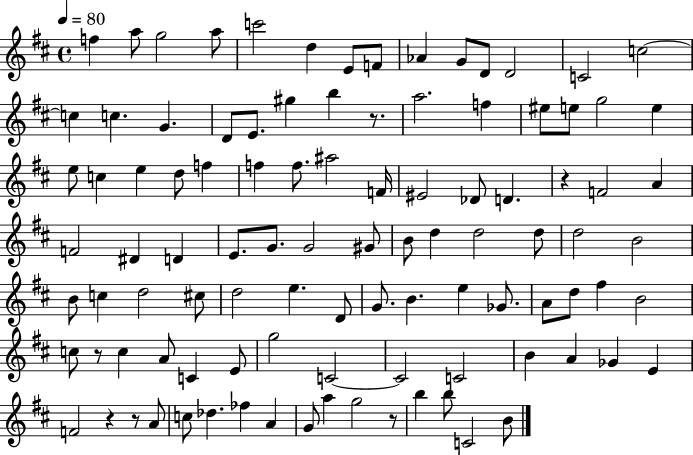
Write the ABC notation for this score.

X:1
T:
M:C
L:1/8
Q:1/4=80
K:D
=f2 a g4 a | =c'4 d2 E =F | _A2 G D D4 | =C4 =c4- |
=c2 =c3 G3 | D E3/2 ^g2 b2 z3/2 | a6 =f2 | ^e =e g4 =e2 |
e =c2 e2 d =f2 | =f2 =f3/2 ^a4 =F/2 | ^E4 _D =D3 | z2 =F4 A2 |
=F4 ^D2 =D2 | E3/2 G3/2 G4 ^G | B d2 d4 d | d4 B4 |
B =c2 d4 ^c | d4 e3 D | G3/2 B3 e2 _G3/2 | A d f2 B4 |
=c z =c2 A =C2 E | g4 =C4- | =C4 =C4 | B2 A2 _G2 E2 |
=F4 z2 z A | =c _d3 _f2 A2 | G a2 g4 z | b2 b =C4 B |]